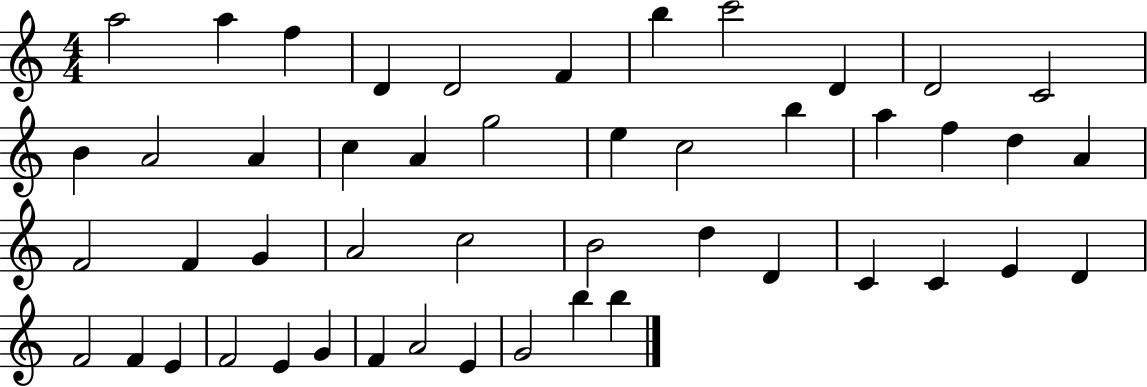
A5/h A5/q F5/q D4/q D4/h F4/q B5/q C6/h D4/q D4/h C4/h B4/q A4/h A4/q C5/q A4/q G5/h E5/q C5/h B5/q A5/q F5/q D5/q A4/q F4/h F4/q G4/q A4/h C5/h B4/h D5/q D4/q C4/q C4/q E4/q D4/q F4/h F4/q E4/q F4/h E4/q G4/q F4/q A4/h E4/q G4/h B5/q B5/q